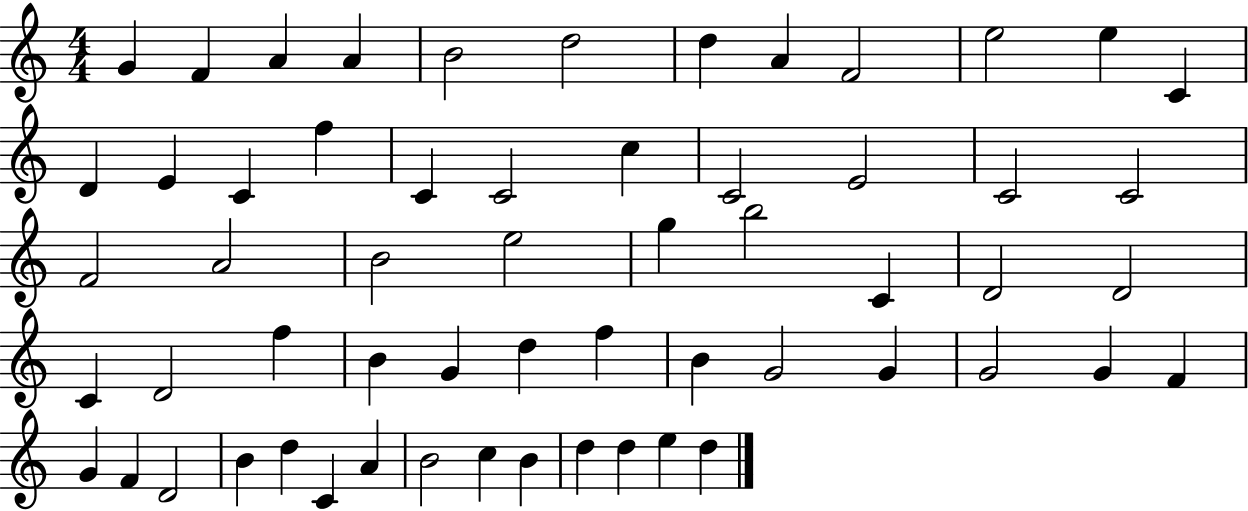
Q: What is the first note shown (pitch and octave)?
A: G4